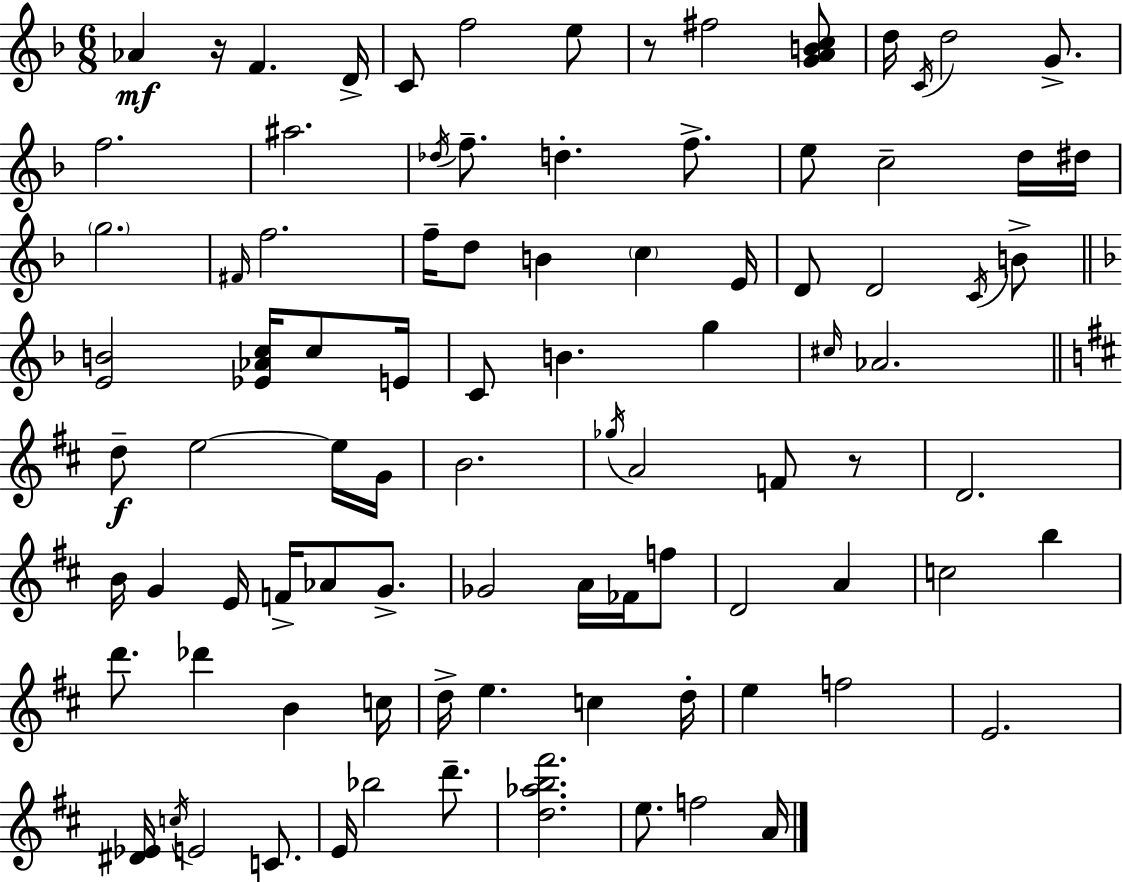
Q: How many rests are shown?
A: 3